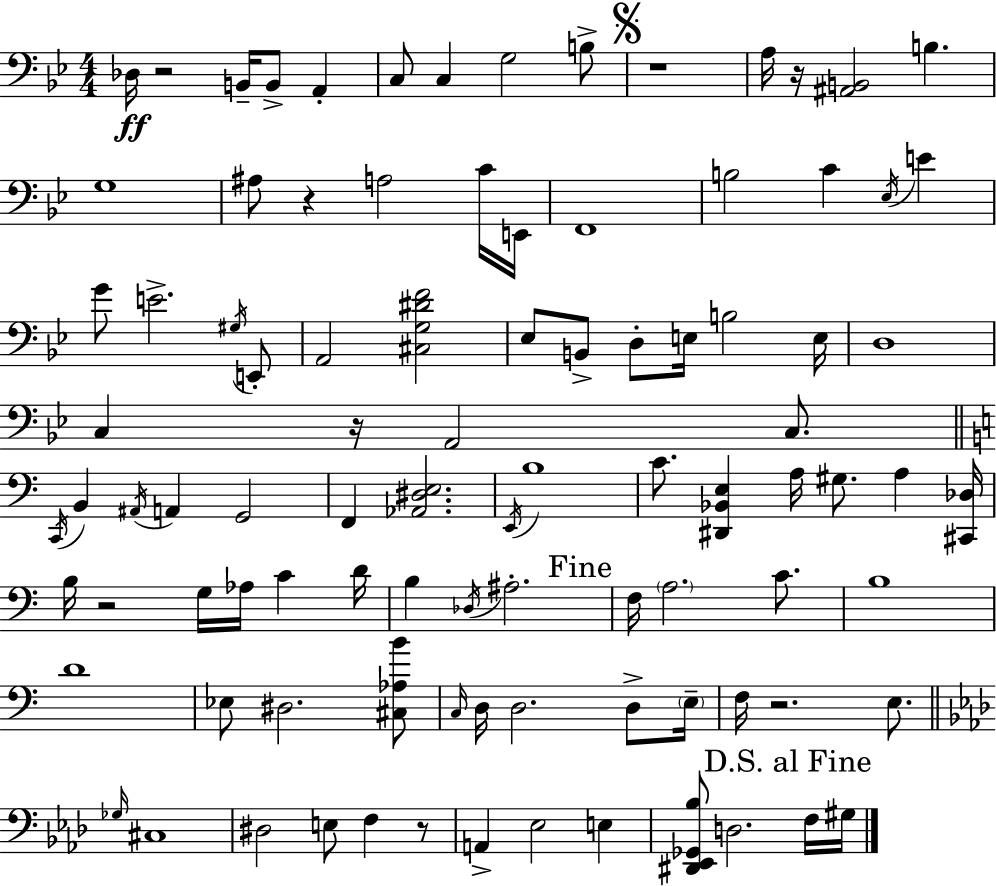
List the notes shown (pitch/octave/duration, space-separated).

Db3/s R/h B2/s B2/e A2/q C3/e C3/q G3/h B3/e R/w A3/s R/s [A#2,B2]/h B3/q. G3/w A#3/e R/q A3/h C4/s E2/s F2/w B3/h C4/q {Eb3/s} E4/q G4/e E4/h. {G#3/s} E2/e A2/h [C#3,G3,D#4,F4]/h Eb3/e B2/e D3/e E3/s B3/h E3/s D3/w C3/q R/s A2/h C3/e. {C2/s} B2/q {A#2/s} A2/q G2/h F2/q [Ab2,D#3,E3]/h. {E2/s} B3/w C4/e. [D#2,Bb2,E3]/q A3/s G#3/e. A3/q [C#2,Db3]/s B3/s R/h G3/s Ab3/s C4/q D4/s B3/q {Db3/s} A#3/h. F3/s A3/h. C4/e. B3/w D4/w Eb3/e D#3/h. [C#3,Ab3,B4]/e {C3/s} D3/s D3/h. D3/e E3/s F3/s R/h. E3/e. {Gb3/s} C#3/w D#3/h E3/e F3/q R/e A2/q Eb3/h E3/q [D#2,Eb2,Gb2,Bb3]/e D3/h. F3/s G#3/s